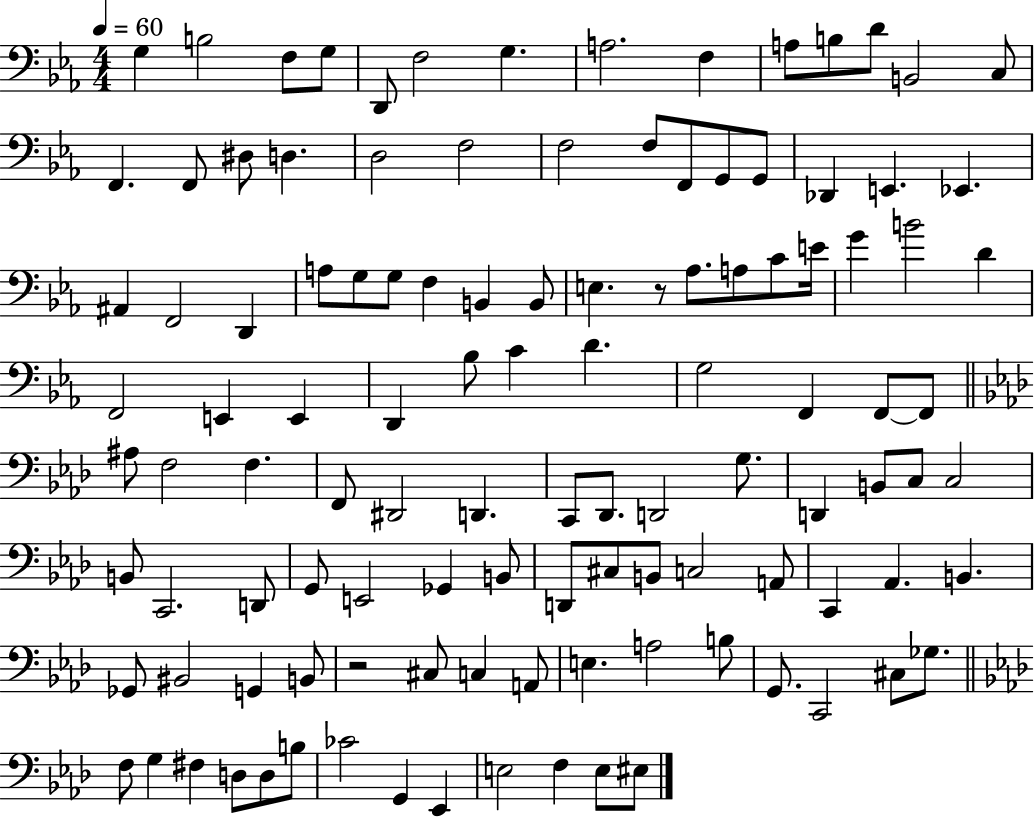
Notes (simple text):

G3/q B3/h F3/e G3/e D2/e F3/h G3/q. A3/h. F3/q A3/e B3/e D4/e B2/h C3/e F2/q. F2/e D#3/e D3/q. D3/h F3/h F3/h F3/e F2/e G2/e G2/e Db2/q E2/q. Eb2/q. A#2/q F2/h D2/q A3/e G3/e G3/e F3/q B2/q B2/e E3/q. R/e Ab3/e. A3/e C4/e E4/s G4/q B4/h D4/q F2/h E2/q E2/q D2/q Bb3/e C4/q D4/q. G3/h F2/q F2/e F2/e A#3/e F3/h F3/q. F2/e D#2/h D2/q. C2/e Db2/e. D2/h G3/e. D2/q B2/e C3/e C3/h B2/e C2/h. D2/e G2/e E2/h Gb2/q B2/e D2/e C#3/e B2/e C3/h A2/e C2/q Ab2/q. B2/q. Gb2/e B#2/h G2/q B2/e R/h C#3/e C3/q A2/e E3/q. A3/h B3/e G2/e. C2/h C#3/e Gb3/e. F3/e G3/q F#3/q D3/e D3/e B3/e Cb4/h G2/q Eb2/q E3/h F3/q E3/e E#3/e